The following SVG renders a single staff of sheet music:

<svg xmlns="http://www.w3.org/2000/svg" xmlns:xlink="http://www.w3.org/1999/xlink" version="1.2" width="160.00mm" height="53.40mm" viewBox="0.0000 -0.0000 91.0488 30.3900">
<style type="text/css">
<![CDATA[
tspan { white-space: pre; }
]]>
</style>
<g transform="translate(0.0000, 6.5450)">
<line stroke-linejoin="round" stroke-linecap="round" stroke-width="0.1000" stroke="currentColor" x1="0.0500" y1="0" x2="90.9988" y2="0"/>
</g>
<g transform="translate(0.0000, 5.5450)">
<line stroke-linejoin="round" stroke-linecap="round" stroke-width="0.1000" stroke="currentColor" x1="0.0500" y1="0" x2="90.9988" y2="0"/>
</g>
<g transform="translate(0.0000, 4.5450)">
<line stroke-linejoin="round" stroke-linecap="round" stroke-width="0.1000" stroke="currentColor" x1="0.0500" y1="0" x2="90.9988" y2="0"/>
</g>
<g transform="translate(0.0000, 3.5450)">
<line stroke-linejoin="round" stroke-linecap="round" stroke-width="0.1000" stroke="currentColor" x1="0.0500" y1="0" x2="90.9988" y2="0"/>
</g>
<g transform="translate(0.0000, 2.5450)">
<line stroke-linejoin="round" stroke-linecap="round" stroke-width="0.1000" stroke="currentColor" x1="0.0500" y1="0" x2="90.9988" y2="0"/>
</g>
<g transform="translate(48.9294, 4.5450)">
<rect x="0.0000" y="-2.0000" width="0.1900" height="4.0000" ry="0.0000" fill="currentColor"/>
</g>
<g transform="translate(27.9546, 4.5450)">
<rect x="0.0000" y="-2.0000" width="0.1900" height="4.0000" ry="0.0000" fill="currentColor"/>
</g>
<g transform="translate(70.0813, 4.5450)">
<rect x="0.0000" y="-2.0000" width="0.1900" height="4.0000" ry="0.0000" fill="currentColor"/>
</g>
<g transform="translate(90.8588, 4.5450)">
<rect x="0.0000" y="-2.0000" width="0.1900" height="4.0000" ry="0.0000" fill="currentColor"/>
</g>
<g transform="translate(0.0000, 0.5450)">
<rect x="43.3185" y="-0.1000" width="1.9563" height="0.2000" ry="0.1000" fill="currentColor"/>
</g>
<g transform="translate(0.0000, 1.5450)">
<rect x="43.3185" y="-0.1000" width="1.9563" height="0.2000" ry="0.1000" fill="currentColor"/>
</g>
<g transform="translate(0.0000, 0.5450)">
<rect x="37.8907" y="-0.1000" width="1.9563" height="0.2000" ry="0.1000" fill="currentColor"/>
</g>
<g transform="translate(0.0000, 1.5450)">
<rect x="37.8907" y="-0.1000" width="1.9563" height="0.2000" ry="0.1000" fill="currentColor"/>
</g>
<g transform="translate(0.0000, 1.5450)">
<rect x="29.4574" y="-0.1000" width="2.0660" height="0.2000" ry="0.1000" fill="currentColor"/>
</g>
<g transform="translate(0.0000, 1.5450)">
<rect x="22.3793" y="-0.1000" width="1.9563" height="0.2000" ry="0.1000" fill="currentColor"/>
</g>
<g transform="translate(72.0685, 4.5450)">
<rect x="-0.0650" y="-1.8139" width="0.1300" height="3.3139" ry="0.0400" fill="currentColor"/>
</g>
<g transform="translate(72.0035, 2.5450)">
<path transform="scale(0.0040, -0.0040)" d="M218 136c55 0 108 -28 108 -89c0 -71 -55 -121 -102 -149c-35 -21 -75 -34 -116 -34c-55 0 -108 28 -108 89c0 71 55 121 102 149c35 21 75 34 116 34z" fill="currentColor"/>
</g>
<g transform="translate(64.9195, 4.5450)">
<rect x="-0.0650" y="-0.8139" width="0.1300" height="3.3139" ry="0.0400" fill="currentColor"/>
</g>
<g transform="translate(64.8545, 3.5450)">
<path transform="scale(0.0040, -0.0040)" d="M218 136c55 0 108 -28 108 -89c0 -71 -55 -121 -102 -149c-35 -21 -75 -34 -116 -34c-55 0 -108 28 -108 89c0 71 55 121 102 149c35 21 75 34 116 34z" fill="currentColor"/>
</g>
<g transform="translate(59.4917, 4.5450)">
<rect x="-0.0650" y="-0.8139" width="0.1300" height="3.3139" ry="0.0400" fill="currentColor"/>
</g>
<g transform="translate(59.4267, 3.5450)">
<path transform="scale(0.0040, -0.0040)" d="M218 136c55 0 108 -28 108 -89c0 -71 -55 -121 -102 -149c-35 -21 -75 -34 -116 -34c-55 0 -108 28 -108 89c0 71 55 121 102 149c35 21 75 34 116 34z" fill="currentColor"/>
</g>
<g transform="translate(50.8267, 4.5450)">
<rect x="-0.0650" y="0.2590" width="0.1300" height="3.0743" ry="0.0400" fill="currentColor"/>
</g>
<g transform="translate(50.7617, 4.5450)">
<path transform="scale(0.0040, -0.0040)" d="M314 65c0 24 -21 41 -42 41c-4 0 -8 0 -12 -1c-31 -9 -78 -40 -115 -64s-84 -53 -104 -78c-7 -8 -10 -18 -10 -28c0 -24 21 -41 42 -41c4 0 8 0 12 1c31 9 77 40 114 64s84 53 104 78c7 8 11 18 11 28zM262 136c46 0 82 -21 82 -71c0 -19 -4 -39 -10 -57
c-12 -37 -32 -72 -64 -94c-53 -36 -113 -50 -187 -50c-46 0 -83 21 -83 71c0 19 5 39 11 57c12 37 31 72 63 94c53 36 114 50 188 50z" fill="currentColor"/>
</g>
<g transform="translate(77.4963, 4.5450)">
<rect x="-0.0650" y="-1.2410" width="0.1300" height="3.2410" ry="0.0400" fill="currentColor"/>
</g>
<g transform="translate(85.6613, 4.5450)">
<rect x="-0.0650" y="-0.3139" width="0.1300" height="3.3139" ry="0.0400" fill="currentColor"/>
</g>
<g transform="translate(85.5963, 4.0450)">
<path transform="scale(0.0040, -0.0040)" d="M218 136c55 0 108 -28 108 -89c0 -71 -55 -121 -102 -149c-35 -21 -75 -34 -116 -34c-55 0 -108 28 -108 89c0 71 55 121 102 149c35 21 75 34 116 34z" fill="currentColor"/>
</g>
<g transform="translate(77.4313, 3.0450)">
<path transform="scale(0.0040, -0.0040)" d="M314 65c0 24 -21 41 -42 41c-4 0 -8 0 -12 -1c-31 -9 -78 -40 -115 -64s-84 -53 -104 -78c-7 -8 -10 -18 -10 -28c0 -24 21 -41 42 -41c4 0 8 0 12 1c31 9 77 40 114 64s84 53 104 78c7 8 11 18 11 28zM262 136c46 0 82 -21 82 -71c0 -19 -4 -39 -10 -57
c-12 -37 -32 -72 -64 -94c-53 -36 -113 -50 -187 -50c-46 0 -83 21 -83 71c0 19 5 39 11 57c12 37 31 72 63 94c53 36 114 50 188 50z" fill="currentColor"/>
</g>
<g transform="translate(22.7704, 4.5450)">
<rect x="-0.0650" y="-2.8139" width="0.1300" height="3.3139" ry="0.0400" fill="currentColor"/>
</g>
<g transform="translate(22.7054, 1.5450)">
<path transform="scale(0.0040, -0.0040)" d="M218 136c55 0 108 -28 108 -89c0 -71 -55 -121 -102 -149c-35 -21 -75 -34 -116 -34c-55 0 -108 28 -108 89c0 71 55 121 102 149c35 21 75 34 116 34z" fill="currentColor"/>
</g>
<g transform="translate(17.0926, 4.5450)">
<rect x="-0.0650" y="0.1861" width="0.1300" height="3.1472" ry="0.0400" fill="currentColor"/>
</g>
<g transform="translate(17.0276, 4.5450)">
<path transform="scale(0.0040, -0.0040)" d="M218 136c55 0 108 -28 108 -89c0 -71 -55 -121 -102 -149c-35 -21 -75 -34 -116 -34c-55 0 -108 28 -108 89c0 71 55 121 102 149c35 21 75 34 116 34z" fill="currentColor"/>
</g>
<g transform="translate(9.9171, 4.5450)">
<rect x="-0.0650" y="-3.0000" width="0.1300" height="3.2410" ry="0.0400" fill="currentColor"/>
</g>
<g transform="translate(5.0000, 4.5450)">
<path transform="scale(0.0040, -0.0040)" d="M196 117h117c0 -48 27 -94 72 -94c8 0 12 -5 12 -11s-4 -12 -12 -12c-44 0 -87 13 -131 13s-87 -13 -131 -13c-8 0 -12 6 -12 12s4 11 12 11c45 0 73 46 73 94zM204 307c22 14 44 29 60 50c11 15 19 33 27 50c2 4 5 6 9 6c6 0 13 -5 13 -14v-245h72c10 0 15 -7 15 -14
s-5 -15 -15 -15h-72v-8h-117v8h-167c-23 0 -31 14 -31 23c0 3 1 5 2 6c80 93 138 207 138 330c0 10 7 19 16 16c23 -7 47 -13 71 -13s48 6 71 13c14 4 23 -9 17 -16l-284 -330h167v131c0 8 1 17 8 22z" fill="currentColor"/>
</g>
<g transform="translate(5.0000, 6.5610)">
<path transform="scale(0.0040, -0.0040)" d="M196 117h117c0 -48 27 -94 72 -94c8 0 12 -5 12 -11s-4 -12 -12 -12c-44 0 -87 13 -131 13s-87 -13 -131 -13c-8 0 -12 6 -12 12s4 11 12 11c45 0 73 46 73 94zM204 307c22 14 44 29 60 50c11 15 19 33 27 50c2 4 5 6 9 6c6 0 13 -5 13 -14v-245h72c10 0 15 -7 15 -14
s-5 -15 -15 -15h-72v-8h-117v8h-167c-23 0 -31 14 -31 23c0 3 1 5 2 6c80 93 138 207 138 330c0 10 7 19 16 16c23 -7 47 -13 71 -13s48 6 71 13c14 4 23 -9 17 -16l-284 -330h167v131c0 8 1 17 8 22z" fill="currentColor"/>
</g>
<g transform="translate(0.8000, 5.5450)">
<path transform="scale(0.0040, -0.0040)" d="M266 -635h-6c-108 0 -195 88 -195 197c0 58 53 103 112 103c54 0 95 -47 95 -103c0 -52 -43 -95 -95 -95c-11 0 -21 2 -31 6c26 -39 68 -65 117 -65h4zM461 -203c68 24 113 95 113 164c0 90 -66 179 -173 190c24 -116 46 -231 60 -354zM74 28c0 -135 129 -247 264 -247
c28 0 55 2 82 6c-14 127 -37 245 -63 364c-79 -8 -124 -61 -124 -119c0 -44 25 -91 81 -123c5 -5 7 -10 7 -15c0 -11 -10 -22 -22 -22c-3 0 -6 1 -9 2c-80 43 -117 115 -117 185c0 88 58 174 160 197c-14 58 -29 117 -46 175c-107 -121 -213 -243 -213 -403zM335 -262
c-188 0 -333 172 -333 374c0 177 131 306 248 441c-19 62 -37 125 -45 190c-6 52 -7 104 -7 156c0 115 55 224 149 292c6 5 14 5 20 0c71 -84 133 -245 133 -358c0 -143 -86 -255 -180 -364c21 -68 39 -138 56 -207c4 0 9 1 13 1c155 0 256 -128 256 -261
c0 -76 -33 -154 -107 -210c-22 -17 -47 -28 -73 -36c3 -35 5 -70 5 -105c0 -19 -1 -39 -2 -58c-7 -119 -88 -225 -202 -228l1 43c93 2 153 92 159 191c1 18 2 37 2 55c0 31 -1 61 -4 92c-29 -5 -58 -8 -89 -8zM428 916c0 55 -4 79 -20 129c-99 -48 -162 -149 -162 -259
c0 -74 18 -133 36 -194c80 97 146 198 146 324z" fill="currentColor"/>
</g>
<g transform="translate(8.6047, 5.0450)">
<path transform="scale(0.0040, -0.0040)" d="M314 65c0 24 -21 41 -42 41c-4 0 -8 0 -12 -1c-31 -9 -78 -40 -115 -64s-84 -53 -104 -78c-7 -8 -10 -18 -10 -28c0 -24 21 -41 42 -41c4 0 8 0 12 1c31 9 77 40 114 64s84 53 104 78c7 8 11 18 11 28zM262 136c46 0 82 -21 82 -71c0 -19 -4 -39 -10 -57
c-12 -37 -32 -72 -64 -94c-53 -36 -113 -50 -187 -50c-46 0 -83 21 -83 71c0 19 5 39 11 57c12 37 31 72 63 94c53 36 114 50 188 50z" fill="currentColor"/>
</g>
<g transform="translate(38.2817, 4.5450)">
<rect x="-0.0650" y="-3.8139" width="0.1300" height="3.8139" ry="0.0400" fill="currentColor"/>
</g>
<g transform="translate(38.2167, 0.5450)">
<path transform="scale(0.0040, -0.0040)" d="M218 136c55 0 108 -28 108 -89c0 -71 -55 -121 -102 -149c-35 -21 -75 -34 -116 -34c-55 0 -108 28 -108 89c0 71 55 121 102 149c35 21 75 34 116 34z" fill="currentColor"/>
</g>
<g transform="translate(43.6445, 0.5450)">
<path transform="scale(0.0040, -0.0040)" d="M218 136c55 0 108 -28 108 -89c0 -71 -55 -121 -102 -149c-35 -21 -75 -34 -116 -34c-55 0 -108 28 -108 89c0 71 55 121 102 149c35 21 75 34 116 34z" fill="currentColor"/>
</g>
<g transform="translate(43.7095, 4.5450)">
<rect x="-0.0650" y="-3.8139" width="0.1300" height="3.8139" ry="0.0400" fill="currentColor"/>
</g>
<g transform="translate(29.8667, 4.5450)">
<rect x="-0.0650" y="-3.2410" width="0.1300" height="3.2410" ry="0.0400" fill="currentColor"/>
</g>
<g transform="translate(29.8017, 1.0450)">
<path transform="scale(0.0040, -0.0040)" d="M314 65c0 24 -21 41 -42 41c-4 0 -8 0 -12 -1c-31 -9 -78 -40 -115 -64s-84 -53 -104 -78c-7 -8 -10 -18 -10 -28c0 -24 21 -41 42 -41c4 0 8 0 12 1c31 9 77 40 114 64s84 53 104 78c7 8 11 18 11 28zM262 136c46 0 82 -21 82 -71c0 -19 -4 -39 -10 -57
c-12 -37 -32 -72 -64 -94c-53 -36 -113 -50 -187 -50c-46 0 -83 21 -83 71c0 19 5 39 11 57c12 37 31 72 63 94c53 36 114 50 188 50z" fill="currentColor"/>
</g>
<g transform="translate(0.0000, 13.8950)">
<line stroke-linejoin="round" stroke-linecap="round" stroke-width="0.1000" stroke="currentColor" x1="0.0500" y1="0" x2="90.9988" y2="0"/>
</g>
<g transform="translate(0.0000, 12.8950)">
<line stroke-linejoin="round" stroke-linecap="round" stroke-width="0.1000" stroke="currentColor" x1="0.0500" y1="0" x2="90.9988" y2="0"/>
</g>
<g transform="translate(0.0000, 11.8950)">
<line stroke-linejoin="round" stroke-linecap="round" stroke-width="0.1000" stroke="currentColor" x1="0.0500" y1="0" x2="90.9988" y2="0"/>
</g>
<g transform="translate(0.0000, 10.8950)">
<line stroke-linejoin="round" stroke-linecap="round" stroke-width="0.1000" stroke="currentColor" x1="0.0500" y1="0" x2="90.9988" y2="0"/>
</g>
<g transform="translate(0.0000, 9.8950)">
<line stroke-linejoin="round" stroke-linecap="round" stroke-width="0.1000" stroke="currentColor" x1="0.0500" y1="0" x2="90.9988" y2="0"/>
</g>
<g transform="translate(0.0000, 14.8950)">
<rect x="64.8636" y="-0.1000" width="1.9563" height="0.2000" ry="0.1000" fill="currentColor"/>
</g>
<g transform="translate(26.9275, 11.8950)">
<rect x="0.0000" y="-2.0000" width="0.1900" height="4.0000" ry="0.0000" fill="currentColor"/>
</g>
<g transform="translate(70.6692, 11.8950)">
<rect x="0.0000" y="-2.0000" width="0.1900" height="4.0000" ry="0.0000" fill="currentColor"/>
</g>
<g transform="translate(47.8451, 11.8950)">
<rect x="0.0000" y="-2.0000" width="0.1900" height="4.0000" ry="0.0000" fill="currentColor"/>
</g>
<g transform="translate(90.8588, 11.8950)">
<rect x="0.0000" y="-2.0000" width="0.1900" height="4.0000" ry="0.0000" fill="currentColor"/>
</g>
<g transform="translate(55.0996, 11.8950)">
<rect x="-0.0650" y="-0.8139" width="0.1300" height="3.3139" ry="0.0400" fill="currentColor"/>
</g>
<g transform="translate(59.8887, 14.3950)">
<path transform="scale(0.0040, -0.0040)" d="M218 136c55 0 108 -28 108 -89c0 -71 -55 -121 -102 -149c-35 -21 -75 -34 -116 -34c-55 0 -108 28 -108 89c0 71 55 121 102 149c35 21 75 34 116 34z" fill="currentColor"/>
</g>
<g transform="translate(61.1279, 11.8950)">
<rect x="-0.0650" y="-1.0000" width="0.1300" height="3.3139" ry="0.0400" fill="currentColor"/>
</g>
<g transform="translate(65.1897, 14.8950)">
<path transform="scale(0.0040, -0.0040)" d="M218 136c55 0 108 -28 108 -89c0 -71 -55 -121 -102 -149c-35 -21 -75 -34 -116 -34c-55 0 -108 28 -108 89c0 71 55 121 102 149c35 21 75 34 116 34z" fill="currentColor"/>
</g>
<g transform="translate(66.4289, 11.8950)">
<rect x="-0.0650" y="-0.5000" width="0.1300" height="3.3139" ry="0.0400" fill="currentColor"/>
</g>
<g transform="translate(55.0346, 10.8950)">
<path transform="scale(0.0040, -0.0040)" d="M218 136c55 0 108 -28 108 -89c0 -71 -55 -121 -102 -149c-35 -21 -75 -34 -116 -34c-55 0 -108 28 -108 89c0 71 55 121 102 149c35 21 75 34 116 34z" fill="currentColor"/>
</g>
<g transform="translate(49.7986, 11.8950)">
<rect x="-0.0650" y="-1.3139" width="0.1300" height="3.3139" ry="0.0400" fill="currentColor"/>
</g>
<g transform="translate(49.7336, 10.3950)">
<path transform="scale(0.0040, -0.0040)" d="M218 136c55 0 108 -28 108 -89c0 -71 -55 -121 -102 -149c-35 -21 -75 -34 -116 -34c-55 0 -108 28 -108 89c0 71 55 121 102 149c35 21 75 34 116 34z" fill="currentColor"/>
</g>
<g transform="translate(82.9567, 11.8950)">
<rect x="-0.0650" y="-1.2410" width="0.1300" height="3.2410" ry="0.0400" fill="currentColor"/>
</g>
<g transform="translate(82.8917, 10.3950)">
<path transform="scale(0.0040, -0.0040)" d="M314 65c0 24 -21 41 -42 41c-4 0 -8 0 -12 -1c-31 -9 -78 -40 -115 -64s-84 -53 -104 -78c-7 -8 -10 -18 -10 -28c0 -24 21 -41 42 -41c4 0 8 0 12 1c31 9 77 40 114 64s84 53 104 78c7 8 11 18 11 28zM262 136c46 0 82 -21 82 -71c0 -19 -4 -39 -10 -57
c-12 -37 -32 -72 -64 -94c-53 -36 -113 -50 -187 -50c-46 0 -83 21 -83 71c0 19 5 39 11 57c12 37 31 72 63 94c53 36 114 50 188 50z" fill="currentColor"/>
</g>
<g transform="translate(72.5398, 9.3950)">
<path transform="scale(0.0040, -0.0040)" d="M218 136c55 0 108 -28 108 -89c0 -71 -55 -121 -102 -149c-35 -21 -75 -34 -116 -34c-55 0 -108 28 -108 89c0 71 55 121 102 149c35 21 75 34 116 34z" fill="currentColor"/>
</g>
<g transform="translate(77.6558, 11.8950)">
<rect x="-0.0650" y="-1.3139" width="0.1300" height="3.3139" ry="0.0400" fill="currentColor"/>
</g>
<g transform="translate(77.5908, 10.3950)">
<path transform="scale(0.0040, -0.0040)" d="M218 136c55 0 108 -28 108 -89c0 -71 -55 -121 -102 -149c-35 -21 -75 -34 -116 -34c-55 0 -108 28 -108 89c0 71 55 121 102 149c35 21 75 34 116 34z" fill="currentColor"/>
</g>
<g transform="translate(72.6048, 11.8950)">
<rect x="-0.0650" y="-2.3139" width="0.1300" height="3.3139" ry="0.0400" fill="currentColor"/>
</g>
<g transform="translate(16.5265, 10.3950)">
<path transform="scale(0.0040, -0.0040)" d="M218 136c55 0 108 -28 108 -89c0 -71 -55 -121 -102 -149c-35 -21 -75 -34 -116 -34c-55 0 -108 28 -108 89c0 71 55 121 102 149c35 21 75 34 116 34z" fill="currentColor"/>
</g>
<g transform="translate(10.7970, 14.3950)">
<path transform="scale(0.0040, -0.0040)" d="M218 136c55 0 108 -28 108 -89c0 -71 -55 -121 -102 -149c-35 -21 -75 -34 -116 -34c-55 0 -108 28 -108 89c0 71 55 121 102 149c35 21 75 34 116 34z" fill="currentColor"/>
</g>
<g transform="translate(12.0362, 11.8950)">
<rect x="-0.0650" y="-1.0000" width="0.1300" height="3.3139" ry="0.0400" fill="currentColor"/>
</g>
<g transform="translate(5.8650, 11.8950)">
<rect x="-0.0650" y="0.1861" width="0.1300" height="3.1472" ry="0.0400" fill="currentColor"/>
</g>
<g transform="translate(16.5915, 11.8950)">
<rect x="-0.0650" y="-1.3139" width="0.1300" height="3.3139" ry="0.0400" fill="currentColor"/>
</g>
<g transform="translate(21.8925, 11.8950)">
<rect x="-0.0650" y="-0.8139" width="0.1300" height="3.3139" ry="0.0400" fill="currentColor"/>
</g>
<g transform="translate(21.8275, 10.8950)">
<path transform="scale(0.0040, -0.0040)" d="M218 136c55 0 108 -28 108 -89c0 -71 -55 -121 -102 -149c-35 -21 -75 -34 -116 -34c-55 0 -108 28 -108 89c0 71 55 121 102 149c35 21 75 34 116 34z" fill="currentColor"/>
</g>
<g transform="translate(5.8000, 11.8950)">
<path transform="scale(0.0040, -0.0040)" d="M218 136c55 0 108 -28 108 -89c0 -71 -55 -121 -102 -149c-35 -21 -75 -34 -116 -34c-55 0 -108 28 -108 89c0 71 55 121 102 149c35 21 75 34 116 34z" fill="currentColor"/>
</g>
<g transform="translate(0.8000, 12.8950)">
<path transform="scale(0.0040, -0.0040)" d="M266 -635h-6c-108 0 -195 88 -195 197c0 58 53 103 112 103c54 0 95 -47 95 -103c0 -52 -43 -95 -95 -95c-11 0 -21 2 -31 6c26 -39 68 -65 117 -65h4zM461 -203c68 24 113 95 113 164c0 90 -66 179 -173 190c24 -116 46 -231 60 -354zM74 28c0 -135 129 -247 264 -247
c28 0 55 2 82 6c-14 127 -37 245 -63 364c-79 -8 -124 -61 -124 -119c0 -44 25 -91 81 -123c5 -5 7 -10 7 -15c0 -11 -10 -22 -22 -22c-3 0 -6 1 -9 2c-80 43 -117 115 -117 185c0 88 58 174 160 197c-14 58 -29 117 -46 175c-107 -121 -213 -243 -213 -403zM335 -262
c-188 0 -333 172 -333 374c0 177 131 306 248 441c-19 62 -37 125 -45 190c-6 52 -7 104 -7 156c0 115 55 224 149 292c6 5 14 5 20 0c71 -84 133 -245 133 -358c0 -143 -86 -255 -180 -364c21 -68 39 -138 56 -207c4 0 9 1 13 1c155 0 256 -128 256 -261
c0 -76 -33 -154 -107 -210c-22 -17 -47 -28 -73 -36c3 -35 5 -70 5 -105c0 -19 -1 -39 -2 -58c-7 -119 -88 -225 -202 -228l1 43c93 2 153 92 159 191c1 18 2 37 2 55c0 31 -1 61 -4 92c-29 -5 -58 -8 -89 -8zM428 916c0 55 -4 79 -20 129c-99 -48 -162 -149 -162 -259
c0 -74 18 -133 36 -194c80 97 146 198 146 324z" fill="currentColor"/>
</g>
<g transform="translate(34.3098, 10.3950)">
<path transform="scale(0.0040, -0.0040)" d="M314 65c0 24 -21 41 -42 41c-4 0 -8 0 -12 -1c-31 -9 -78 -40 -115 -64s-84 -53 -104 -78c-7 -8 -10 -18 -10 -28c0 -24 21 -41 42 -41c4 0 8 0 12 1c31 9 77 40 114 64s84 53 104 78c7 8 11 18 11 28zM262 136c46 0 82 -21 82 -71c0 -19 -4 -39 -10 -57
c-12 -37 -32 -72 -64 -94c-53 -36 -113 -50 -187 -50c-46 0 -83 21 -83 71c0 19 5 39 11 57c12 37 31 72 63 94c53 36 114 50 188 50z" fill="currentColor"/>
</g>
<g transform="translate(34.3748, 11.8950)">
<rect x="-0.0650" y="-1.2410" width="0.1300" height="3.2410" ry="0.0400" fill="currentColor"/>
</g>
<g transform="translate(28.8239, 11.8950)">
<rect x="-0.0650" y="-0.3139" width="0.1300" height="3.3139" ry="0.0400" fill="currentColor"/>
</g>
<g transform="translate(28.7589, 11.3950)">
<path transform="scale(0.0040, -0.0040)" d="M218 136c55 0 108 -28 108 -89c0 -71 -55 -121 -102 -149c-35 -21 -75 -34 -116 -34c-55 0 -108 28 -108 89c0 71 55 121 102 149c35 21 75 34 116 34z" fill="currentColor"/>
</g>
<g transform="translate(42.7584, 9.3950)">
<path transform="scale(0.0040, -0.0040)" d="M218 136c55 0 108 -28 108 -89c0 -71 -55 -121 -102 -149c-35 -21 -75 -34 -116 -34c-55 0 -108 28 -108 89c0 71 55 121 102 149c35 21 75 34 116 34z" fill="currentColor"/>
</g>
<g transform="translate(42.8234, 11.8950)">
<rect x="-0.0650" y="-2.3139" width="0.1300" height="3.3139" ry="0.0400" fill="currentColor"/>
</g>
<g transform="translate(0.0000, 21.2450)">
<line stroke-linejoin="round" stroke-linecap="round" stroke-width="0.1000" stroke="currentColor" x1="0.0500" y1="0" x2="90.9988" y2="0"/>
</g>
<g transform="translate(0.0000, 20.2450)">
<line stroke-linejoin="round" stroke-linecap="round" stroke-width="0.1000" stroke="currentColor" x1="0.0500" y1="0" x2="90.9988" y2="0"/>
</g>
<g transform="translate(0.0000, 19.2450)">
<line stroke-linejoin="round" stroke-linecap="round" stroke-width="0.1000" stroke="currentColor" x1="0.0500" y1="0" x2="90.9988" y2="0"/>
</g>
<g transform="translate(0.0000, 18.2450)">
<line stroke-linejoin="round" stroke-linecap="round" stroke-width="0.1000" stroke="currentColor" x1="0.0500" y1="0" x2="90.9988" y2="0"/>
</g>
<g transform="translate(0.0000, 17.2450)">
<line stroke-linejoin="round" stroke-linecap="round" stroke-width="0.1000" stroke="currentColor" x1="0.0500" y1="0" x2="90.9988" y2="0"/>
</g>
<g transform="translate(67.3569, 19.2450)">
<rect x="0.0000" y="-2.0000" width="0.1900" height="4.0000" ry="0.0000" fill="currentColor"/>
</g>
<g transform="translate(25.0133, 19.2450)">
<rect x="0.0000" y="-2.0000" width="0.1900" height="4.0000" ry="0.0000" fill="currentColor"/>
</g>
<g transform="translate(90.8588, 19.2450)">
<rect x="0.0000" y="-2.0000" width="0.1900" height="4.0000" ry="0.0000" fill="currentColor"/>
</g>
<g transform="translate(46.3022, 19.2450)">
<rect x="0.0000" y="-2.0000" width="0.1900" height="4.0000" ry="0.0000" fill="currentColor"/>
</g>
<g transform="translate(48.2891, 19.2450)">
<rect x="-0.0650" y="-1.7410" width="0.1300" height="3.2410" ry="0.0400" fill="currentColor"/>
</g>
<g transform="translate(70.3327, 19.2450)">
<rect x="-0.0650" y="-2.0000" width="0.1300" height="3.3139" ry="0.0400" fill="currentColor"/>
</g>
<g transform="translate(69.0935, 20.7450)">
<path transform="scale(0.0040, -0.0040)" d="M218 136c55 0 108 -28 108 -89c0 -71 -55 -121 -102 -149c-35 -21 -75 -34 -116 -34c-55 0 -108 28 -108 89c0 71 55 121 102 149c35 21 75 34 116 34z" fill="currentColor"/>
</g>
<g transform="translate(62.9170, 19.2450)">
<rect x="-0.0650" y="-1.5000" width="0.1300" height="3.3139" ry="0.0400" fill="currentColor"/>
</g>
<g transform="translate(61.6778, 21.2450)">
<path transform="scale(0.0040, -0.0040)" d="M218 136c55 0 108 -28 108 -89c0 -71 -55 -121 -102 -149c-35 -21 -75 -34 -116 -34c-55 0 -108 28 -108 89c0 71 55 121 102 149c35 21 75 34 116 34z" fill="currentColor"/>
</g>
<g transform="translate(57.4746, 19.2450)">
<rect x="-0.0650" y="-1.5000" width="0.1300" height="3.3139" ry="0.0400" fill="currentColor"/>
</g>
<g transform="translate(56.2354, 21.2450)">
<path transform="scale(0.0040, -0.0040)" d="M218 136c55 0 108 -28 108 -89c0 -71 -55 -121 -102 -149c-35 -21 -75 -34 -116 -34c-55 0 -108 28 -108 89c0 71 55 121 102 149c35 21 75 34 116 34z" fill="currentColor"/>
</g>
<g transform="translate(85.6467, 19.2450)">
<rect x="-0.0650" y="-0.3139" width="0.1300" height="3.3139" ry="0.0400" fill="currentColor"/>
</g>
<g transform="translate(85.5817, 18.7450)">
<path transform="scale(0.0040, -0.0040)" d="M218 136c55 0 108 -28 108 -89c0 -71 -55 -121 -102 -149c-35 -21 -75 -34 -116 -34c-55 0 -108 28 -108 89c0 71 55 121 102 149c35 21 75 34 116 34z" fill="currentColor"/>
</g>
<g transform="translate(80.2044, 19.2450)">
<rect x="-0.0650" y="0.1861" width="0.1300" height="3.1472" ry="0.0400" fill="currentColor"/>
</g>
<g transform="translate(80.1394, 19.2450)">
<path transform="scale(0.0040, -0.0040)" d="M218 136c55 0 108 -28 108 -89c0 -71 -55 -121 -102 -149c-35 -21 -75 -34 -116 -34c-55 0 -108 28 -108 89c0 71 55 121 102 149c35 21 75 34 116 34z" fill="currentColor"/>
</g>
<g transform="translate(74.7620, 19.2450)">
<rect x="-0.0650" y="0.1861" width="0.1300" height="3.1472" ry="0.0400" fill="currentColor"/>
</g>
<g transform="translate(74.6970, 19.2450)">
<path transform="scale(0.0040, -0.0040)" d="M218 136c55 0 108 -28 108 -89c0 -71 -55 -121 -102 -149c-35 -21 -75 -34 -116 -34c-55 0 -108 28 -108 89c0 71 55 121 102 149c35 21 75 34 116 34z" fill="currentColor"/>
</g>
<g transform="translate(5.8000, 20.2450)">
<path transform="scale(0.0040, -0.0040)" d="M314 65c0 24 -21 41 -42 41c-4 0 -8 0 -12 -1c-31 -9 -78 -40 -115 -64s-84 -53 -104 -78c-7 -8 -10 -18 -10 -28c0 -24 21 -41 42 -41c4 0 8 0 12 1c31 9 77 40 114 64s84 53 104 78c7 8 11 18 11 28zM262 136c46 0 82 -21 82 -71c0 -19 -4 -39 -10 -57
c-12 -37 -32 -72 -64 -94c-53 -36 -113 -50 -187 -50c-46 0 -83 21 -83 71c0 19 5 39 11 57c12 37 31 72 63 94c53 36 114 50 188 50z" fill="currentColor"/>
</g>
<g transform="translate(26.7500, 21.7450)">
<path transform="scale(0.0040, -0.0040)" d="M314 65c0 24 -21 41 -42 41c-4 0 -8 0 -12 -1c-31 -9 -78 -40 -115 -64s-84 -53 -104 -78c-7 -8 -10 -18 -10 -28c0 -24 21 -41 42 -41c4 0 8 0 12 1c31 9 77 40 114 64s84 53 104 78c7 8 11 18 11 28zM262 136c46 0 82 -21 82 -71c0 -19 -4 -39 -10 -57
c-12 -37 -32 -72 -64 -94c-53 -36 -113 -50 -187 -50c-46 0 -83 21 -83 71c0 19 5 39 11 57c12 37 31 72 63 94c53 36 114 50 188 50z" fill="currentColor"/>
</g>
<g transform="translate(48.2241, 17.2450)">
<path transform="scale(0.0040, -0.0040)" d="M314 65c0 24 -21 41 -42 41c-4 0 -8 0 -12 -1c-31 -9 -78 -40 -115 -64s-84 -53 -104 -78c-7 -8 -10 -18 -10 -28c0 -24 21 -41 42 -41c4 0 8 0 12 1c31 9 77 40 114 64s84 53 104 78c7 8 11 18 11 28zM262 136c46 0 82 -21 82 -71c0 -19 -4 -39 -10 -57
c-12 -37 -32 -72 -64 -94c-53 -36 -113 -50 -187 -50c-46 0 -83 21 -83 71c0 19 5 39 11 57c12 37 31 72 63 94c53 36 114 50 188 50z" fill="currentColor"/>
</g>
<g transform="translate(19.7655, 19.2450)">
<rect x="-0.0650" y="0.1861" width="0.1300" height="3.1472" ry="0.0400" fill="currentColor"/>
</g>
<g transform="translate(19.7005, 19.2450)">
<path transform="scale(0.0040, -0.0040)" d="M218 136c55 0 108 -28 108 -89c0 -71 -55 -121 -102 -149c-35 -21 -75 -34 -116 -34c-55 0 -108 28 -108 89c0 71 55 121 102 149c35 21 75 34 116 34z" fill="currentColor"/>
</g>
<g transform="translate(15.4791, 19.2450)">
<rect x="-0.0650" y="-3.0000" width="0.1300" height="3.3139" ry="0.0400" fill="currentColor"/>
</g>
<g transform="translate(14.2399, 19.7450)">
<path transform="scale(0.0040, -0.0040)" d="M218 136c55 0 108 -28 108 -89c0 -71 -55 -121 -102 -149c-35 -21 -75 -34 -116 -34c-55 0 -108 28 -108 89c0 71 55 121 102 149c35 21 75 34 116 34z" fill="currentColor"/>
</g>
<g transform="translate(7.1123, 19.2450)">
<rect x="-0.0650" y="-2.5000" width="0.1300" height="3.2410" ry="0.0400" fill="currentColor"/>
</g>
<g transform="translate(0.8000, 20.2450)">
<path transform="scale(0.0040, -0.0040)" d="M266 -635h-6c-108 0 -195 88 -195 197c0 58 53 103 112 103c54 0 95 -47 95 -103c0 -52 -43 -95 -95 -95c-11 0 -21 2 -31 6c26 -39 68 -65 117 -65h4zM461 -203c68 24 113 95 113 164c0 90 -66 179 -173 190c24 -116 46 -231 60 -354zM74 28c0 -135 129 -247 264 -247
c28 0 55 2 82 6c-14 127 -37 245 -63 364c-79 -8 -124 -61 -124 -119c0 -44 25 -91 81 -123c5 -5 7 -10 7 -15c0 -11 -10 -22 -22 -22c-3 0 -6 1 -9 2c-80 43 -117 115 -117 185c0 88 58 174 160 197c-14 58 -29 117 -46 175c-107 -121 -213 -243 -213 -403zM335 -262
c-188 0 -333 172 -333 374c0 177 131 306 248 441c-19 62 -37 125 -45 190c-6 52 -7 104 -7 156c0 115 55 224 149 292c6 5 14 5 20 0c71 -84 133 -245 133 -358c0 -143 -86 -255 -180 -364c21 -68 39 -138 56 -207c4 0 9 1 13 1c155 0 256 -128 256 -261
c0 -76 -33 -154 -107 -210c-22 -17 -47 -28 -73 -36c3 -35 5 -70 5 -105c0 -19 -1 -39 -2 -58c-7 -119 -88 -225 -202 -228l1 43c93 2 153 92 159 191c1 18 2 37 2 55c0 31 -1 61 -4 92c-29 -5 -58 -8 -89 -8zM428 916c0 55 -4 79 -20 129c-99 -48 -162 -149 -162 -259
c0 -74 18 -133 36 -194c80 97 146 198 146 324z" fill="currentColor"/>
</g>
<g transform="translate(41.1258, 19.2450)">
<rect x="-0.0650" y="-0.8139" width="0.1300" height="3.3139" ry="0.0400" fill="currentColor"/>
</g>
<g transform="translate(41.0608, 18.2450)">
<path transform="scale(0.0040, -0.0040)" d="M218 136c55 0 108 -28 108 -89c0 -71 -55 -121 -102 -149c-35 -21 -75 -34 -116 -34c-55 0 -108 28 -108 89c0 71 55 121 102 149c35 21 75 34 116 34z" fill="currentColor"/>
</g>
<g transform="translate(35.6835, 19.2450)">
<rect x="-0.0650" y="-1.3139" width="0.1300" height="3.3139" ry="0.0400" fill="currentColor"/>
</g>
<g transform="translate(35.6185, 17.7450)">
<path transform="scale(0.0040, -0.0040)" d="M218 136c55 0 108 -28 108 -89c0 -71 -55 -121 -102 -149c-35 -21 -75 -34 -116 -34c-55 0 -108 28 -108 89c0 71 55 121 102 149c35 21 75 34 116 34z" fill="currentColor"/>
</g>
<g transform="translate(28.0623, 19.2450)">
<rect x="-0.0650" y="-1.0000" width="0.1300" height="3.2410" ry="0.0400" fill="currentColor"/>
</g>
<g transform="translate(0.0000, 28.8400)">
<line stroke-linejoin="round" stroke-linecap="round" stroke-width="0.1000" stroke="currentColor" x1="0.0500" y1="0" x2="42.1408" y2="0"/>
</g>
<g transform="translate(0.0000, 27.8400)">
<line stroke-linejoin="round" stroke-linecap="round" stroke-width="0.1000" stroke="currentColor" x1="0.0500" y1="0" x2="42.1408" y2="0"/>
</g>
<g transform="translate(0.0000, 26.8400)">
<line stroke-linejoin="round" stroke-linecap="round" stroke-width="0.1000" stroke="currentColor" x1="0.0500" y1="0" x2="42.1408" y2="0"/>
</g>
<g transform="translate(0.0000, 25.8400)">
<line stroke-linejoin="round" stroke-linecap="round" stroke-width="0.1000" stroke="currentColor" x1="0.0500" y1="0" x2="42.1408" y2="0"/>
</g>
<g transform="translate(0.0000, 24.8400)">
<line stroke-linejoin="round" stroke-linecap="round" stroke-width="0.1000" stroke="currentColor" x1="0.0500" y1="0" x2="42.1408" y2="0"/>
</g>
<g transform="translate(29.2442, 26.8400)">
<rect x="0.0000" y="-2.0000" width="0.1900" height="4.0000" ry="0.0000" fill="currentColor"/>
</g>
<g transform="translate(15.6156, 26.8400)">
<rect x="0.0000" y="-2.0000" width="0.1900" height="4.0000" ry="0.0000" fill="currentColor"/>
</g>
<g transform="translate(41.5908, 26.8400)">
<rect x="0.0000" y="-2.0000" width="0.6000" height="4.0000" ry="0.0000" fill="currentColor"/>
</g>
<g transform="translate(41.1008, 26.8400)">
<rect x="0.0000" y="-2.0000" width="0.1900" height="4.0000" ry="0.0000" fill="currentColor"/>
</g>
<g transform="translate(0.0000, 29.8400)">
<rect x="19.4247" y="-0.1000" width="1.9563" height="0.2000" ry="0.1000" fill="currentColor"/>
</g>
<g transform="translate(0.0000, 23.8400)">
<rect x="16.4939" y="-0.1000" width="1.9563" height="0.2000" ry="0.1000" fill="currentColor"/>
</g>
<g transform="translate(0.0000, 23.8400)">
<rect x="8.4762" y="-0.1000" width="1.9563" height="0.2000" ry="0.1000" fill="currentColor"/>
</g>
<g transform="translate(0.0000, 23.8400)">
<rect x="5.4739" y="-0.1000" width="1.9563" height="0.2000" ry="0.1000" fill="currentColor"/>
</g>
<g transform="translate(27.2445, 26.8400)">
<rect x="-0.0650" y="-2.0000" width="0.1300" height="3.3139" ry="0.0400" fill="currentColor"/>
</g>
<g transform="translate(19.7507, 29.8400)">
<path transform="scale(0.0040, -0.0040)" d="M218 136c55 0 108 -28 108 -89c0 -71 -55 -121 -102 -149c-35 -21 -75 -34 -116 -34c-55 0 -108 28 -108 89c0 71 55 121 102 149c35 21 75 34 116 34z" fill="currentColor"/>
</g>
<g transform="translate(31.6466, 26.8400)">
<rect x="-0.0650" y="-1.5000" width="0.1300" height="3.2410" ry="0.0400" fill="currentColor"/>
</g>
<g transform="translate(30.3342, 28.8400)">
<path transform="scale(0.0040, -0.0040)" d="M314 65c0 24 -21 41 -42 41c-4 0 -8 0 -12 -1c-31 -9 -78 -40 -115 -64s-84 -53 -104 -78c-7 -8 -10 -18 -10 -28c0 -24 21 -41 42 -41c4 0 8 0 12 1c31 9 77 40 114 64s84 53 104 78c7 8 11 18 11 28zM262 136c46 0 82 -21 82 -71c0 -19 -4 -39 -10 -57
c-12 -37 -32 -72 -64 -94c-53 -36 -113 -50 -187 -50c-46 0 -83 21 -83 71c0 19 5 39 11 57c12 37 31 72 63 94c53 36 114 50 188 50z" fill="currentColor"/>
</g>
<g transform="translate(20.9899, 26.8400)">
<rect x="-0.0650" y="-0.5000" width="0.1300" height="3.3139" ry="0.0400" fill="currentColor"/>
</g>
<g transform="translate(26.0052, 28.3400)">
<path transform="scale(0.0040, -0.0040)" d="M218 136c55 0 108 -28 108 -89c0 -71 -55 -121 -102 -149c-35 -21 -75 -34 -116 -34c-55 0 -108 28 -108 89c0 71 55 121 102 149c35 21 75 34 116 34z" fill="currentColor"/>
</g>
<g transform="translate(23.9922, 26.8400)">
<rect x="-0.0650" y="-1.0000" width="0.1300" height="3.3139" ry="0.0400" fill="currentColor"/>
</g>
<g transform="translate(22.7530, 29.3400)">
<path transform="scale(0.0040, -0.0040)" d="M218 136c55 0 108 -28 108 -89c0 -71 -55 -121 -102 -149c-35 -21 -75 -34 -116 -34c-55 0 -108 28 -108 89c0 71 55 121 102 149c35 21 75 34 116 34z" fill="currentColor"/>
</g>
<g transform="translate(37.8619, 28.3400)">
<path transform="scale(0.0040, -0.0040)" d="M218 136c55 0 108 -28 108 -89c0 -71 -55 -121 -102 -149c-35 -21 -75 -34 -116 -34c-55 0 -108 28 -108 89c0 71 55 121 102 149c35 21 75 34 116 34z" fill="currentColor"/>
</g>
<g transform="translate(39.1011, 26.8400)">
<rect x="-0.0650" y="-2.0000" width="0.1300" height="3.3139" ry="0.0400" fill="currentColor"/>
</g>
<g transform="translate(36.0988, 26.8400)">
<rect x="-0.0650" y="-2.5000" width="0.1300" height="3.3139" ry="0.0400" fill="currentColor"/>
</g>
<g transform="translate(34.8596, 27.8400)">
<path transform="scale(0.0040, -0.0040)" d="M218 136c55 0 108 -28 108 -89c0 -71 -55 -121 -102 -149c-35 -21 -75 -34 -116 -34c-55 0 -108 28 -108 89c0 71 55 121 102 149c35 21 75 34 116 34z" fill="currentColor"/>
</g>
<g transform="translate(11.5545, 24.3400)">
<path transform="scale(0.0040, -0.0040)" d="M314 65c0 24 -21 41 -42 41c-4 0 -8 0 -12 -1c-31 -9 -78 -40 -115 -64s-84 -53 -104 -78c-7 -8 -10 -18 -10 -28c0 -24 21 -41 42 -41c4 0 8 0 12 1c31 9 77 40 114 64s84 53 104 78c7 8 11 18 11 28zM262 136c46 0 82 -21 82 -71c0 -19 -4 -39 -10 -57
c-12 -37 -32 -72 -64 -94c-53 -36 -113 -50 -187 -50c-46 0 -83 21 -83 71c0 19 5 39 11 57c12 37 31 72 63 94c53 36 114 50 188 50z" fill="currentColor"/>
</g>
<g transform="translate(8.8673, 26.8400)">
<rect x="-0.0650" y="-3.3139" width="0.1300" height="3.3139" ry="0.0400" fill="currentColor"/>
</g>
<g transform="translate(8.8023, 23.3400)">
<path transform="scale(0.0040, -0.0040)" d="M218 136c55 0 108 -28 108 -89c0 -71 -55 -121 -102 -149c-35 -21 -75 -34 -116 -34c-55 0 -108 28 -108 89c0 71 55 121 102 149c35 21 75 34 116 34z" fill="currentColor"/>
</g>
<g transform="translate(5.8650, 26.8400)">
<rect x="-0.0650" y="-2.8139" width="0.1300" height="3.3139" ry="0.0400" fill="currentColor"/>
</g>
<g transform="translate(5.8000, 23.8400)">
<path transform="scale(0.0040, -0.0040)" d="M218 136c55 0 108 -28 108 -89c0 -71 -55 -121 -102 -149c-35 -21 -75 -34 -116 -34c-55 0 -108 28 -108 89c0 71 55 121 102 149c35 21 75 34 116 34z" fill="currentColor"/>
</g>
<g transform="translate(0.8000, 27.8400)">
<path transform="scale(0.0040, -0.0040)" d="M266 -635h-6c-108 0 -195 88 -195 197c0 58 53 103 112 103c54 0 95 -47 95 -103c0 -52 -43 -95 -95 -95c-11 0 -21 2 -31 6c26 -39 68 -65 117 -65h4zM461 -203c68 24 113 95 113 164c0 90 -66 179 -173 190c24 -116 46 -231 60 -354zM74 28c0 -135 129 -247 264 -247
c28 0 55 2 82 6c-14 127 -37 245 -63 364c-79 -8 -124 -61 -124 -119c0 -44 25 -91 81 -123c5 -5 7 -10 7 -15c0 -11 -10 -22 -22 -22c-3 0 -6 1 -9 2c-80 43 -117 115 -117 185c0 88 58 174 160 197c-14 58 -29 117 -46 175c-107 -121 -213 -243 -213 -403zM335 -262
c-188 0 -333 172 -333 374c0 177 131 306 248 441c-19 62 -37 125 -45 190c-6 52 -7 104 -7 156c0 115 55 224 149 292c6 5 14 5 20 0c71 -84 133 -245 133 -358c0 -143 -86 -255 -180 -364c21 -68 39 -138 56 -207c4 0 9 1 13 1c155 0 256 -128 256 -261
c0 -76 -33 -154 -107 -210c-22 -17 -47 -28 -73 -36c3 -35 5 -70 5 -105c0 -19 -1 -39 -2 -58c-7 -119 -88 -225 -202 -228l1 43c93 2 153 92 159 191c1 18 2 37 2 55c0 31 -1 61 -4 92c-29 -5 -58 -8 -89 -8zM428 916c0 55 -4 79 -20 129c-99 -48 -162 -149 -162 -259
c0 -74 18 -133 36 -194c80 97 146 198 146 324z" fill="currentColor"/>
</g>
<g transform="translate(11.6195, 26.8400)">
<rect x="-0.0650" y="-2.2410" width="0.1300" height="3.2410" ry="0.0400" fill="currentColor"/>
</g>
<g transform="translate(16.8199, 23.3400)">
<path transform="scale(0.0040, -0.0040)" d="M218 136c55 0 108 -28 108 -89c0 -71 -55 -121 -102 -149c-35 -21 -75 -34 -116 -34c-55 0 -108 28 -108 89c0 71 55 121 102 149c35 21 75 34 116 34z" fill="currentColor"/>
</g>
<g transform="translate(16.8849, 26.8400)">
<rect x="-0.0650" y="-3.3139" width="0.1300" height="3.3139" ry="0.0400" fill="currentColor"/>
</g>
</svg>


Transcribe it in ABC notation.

X:1
T:
M:4/4
L:1/8
K:C
A4 B2 a2 | b4 c'2 c'2 | B4 d2 d2 | f2 e4 c2 |
B2 D2 e2 d2 | c2 e4 g2 | e2 d2 D2 C2 | g2 e2 e4 |
G4 A2 B2 | D4 e2 d2 | f4 E2 E2 | F2 B2 B2 c2 |
a2 b2 g4 | b2 C2 D2 F2 | E4 G2 F2 |]